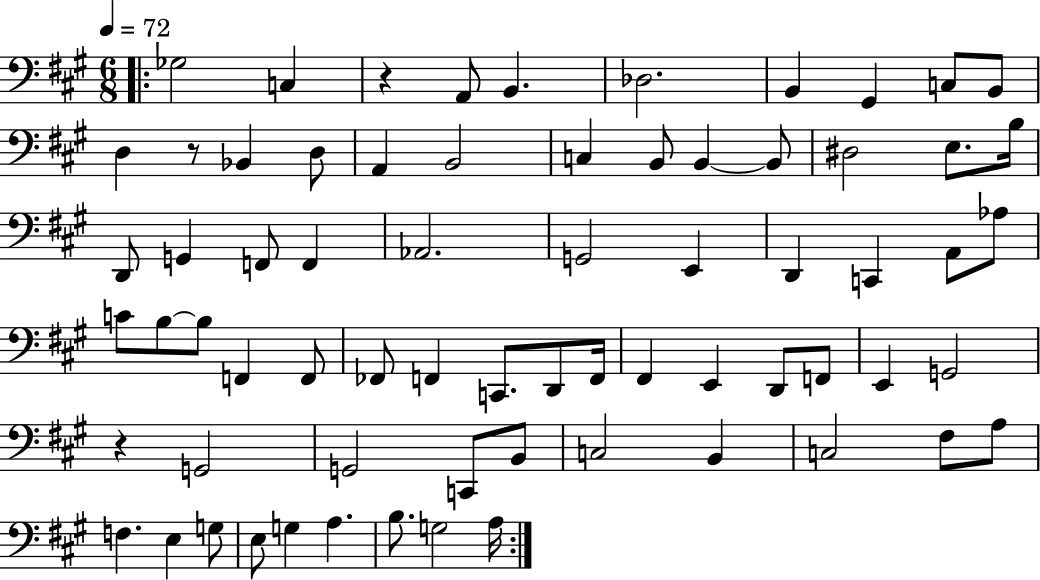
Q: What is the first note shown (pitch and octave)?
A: Gb3